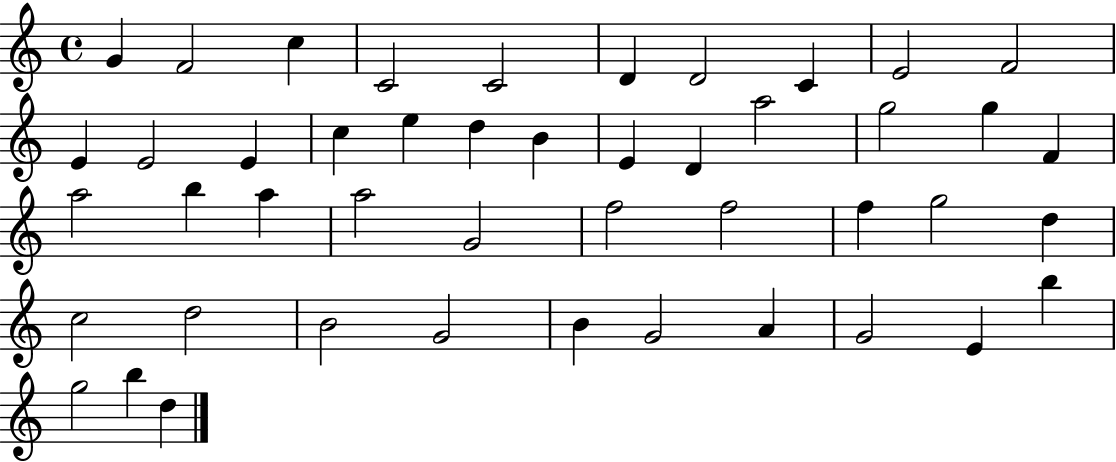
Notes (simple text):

G4/q F4/h C5/q C4/h C4/h D4/q D4/h C4/q E4/h F4/h E4/q E4/h E4/q C5/q E5/q D5/q B4/q E4/q D4/q A5/h G5/h G5/q F4/q A5/h B5/q A5/q A5/h G4/h F5/h F5/h F5/q G5/h D5/q C5/h D5/h B4/h G4/h B4/q G4/h A4/q G4/h E4/q B5/q G5/h B5/q D5/q